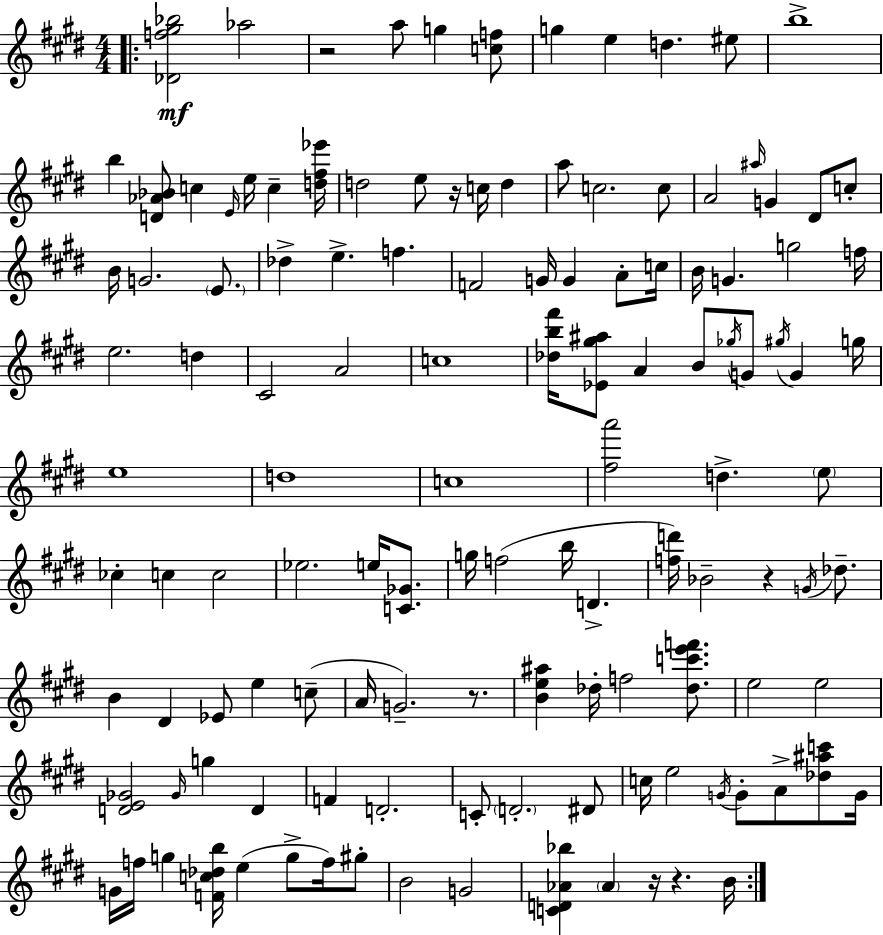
[Db4,F5,G#5,Bb5]/h Ab5/h R/h A5/e G5/q [C5,F5]/e G5/q E5/q D5/q. E#5/e B5/w B5/q [D4,Ab4,Bb4]/e C5/q {E4/s} E5/s C5/q [D5,F#5,Eb6]/s D5/h E5/e R/s C5/s D5/q A5/e C5/h. C5/e A4/h {A#5/s} G4/q D#4/e C5/e B4/s G4/h. E4/e. Db5/q E5/q. F5/q. F4/h G4/s G4/q A4/e C5/s B4/s G4/q. G5/h F5/s E5/h. D5/q C#4/h A4/h C5/w [Db5,B5,F#6]/s [Eb4,G#5,A#5]/e A4/q B4/e {Gb5/s} G4/e {G#5/s} G4/q G5/s E5/w D5/w C5/w [F#5,A6]/h D5/q. E5/e Cb5/q C5/q C5/h Eb5/h. E5/s [C4,Gb4]/e. G5/s F5/h B5/s D4/q. [F5,D6]/s Bb4/h R/q {G4/s} Db5/e. B4/q D#4/q Eb4/e E5/q C5/e A4/s G4/h. R/e. [B4,E5,A#5]/q Db5/s F5/h [Db5,C6,E6,F6]/e. E5/h E5/h [D4,E4,Gb4]/h {Gb4/s} G5/q D4/q F4/q D4/h. C4/e D4/h. D#4/e C5/s E5/h {G4/s} G4/e A4/e [Db5,A#5,C6]/e G4/s G4/s F5/s G5/q [F4,C5,Db5,B5]/s E5/q G5/e F5/s G#5/e B4/h G4/h [C4,D4,Ab4,Bb5]/q Ab4/q R/s R/q. B4/s